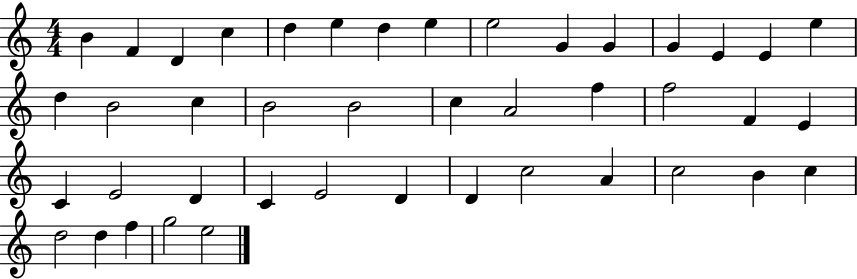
X:1
T:
M:4/4
L:1/8
K:C
B2 F2 D2 c2 | d2 e2 d2 e2 | e4 G2 G2 | G2 E2 E2 e2 |
d2 B4 c2 | B4 B4 | c2 A4 f2 | f4 F2 E2 |
C2 E4 D2 | C2 E4 D2 | D2 c4 A2 | c4 B2 c2 |
d4 d2 f2 | g4 e4 |]